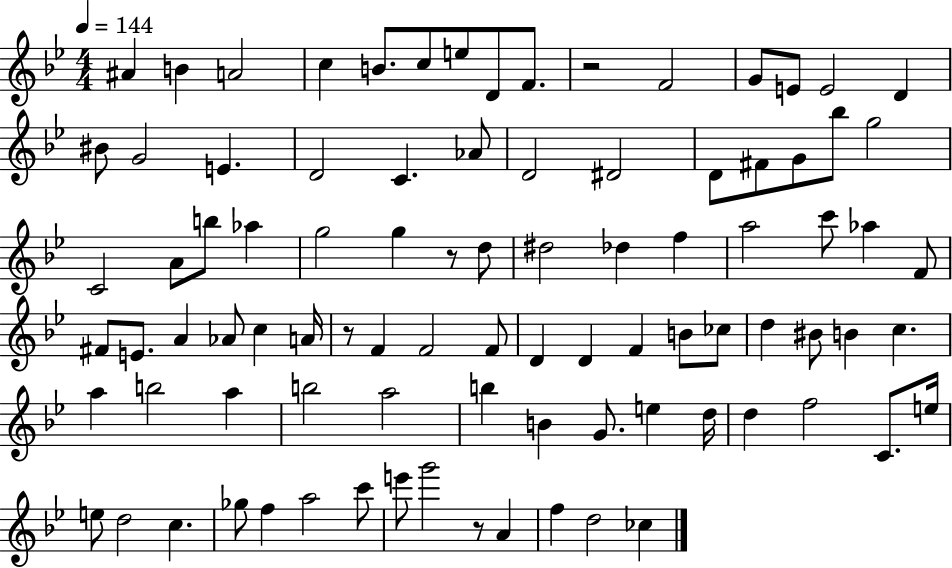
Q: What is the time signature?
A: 4/4